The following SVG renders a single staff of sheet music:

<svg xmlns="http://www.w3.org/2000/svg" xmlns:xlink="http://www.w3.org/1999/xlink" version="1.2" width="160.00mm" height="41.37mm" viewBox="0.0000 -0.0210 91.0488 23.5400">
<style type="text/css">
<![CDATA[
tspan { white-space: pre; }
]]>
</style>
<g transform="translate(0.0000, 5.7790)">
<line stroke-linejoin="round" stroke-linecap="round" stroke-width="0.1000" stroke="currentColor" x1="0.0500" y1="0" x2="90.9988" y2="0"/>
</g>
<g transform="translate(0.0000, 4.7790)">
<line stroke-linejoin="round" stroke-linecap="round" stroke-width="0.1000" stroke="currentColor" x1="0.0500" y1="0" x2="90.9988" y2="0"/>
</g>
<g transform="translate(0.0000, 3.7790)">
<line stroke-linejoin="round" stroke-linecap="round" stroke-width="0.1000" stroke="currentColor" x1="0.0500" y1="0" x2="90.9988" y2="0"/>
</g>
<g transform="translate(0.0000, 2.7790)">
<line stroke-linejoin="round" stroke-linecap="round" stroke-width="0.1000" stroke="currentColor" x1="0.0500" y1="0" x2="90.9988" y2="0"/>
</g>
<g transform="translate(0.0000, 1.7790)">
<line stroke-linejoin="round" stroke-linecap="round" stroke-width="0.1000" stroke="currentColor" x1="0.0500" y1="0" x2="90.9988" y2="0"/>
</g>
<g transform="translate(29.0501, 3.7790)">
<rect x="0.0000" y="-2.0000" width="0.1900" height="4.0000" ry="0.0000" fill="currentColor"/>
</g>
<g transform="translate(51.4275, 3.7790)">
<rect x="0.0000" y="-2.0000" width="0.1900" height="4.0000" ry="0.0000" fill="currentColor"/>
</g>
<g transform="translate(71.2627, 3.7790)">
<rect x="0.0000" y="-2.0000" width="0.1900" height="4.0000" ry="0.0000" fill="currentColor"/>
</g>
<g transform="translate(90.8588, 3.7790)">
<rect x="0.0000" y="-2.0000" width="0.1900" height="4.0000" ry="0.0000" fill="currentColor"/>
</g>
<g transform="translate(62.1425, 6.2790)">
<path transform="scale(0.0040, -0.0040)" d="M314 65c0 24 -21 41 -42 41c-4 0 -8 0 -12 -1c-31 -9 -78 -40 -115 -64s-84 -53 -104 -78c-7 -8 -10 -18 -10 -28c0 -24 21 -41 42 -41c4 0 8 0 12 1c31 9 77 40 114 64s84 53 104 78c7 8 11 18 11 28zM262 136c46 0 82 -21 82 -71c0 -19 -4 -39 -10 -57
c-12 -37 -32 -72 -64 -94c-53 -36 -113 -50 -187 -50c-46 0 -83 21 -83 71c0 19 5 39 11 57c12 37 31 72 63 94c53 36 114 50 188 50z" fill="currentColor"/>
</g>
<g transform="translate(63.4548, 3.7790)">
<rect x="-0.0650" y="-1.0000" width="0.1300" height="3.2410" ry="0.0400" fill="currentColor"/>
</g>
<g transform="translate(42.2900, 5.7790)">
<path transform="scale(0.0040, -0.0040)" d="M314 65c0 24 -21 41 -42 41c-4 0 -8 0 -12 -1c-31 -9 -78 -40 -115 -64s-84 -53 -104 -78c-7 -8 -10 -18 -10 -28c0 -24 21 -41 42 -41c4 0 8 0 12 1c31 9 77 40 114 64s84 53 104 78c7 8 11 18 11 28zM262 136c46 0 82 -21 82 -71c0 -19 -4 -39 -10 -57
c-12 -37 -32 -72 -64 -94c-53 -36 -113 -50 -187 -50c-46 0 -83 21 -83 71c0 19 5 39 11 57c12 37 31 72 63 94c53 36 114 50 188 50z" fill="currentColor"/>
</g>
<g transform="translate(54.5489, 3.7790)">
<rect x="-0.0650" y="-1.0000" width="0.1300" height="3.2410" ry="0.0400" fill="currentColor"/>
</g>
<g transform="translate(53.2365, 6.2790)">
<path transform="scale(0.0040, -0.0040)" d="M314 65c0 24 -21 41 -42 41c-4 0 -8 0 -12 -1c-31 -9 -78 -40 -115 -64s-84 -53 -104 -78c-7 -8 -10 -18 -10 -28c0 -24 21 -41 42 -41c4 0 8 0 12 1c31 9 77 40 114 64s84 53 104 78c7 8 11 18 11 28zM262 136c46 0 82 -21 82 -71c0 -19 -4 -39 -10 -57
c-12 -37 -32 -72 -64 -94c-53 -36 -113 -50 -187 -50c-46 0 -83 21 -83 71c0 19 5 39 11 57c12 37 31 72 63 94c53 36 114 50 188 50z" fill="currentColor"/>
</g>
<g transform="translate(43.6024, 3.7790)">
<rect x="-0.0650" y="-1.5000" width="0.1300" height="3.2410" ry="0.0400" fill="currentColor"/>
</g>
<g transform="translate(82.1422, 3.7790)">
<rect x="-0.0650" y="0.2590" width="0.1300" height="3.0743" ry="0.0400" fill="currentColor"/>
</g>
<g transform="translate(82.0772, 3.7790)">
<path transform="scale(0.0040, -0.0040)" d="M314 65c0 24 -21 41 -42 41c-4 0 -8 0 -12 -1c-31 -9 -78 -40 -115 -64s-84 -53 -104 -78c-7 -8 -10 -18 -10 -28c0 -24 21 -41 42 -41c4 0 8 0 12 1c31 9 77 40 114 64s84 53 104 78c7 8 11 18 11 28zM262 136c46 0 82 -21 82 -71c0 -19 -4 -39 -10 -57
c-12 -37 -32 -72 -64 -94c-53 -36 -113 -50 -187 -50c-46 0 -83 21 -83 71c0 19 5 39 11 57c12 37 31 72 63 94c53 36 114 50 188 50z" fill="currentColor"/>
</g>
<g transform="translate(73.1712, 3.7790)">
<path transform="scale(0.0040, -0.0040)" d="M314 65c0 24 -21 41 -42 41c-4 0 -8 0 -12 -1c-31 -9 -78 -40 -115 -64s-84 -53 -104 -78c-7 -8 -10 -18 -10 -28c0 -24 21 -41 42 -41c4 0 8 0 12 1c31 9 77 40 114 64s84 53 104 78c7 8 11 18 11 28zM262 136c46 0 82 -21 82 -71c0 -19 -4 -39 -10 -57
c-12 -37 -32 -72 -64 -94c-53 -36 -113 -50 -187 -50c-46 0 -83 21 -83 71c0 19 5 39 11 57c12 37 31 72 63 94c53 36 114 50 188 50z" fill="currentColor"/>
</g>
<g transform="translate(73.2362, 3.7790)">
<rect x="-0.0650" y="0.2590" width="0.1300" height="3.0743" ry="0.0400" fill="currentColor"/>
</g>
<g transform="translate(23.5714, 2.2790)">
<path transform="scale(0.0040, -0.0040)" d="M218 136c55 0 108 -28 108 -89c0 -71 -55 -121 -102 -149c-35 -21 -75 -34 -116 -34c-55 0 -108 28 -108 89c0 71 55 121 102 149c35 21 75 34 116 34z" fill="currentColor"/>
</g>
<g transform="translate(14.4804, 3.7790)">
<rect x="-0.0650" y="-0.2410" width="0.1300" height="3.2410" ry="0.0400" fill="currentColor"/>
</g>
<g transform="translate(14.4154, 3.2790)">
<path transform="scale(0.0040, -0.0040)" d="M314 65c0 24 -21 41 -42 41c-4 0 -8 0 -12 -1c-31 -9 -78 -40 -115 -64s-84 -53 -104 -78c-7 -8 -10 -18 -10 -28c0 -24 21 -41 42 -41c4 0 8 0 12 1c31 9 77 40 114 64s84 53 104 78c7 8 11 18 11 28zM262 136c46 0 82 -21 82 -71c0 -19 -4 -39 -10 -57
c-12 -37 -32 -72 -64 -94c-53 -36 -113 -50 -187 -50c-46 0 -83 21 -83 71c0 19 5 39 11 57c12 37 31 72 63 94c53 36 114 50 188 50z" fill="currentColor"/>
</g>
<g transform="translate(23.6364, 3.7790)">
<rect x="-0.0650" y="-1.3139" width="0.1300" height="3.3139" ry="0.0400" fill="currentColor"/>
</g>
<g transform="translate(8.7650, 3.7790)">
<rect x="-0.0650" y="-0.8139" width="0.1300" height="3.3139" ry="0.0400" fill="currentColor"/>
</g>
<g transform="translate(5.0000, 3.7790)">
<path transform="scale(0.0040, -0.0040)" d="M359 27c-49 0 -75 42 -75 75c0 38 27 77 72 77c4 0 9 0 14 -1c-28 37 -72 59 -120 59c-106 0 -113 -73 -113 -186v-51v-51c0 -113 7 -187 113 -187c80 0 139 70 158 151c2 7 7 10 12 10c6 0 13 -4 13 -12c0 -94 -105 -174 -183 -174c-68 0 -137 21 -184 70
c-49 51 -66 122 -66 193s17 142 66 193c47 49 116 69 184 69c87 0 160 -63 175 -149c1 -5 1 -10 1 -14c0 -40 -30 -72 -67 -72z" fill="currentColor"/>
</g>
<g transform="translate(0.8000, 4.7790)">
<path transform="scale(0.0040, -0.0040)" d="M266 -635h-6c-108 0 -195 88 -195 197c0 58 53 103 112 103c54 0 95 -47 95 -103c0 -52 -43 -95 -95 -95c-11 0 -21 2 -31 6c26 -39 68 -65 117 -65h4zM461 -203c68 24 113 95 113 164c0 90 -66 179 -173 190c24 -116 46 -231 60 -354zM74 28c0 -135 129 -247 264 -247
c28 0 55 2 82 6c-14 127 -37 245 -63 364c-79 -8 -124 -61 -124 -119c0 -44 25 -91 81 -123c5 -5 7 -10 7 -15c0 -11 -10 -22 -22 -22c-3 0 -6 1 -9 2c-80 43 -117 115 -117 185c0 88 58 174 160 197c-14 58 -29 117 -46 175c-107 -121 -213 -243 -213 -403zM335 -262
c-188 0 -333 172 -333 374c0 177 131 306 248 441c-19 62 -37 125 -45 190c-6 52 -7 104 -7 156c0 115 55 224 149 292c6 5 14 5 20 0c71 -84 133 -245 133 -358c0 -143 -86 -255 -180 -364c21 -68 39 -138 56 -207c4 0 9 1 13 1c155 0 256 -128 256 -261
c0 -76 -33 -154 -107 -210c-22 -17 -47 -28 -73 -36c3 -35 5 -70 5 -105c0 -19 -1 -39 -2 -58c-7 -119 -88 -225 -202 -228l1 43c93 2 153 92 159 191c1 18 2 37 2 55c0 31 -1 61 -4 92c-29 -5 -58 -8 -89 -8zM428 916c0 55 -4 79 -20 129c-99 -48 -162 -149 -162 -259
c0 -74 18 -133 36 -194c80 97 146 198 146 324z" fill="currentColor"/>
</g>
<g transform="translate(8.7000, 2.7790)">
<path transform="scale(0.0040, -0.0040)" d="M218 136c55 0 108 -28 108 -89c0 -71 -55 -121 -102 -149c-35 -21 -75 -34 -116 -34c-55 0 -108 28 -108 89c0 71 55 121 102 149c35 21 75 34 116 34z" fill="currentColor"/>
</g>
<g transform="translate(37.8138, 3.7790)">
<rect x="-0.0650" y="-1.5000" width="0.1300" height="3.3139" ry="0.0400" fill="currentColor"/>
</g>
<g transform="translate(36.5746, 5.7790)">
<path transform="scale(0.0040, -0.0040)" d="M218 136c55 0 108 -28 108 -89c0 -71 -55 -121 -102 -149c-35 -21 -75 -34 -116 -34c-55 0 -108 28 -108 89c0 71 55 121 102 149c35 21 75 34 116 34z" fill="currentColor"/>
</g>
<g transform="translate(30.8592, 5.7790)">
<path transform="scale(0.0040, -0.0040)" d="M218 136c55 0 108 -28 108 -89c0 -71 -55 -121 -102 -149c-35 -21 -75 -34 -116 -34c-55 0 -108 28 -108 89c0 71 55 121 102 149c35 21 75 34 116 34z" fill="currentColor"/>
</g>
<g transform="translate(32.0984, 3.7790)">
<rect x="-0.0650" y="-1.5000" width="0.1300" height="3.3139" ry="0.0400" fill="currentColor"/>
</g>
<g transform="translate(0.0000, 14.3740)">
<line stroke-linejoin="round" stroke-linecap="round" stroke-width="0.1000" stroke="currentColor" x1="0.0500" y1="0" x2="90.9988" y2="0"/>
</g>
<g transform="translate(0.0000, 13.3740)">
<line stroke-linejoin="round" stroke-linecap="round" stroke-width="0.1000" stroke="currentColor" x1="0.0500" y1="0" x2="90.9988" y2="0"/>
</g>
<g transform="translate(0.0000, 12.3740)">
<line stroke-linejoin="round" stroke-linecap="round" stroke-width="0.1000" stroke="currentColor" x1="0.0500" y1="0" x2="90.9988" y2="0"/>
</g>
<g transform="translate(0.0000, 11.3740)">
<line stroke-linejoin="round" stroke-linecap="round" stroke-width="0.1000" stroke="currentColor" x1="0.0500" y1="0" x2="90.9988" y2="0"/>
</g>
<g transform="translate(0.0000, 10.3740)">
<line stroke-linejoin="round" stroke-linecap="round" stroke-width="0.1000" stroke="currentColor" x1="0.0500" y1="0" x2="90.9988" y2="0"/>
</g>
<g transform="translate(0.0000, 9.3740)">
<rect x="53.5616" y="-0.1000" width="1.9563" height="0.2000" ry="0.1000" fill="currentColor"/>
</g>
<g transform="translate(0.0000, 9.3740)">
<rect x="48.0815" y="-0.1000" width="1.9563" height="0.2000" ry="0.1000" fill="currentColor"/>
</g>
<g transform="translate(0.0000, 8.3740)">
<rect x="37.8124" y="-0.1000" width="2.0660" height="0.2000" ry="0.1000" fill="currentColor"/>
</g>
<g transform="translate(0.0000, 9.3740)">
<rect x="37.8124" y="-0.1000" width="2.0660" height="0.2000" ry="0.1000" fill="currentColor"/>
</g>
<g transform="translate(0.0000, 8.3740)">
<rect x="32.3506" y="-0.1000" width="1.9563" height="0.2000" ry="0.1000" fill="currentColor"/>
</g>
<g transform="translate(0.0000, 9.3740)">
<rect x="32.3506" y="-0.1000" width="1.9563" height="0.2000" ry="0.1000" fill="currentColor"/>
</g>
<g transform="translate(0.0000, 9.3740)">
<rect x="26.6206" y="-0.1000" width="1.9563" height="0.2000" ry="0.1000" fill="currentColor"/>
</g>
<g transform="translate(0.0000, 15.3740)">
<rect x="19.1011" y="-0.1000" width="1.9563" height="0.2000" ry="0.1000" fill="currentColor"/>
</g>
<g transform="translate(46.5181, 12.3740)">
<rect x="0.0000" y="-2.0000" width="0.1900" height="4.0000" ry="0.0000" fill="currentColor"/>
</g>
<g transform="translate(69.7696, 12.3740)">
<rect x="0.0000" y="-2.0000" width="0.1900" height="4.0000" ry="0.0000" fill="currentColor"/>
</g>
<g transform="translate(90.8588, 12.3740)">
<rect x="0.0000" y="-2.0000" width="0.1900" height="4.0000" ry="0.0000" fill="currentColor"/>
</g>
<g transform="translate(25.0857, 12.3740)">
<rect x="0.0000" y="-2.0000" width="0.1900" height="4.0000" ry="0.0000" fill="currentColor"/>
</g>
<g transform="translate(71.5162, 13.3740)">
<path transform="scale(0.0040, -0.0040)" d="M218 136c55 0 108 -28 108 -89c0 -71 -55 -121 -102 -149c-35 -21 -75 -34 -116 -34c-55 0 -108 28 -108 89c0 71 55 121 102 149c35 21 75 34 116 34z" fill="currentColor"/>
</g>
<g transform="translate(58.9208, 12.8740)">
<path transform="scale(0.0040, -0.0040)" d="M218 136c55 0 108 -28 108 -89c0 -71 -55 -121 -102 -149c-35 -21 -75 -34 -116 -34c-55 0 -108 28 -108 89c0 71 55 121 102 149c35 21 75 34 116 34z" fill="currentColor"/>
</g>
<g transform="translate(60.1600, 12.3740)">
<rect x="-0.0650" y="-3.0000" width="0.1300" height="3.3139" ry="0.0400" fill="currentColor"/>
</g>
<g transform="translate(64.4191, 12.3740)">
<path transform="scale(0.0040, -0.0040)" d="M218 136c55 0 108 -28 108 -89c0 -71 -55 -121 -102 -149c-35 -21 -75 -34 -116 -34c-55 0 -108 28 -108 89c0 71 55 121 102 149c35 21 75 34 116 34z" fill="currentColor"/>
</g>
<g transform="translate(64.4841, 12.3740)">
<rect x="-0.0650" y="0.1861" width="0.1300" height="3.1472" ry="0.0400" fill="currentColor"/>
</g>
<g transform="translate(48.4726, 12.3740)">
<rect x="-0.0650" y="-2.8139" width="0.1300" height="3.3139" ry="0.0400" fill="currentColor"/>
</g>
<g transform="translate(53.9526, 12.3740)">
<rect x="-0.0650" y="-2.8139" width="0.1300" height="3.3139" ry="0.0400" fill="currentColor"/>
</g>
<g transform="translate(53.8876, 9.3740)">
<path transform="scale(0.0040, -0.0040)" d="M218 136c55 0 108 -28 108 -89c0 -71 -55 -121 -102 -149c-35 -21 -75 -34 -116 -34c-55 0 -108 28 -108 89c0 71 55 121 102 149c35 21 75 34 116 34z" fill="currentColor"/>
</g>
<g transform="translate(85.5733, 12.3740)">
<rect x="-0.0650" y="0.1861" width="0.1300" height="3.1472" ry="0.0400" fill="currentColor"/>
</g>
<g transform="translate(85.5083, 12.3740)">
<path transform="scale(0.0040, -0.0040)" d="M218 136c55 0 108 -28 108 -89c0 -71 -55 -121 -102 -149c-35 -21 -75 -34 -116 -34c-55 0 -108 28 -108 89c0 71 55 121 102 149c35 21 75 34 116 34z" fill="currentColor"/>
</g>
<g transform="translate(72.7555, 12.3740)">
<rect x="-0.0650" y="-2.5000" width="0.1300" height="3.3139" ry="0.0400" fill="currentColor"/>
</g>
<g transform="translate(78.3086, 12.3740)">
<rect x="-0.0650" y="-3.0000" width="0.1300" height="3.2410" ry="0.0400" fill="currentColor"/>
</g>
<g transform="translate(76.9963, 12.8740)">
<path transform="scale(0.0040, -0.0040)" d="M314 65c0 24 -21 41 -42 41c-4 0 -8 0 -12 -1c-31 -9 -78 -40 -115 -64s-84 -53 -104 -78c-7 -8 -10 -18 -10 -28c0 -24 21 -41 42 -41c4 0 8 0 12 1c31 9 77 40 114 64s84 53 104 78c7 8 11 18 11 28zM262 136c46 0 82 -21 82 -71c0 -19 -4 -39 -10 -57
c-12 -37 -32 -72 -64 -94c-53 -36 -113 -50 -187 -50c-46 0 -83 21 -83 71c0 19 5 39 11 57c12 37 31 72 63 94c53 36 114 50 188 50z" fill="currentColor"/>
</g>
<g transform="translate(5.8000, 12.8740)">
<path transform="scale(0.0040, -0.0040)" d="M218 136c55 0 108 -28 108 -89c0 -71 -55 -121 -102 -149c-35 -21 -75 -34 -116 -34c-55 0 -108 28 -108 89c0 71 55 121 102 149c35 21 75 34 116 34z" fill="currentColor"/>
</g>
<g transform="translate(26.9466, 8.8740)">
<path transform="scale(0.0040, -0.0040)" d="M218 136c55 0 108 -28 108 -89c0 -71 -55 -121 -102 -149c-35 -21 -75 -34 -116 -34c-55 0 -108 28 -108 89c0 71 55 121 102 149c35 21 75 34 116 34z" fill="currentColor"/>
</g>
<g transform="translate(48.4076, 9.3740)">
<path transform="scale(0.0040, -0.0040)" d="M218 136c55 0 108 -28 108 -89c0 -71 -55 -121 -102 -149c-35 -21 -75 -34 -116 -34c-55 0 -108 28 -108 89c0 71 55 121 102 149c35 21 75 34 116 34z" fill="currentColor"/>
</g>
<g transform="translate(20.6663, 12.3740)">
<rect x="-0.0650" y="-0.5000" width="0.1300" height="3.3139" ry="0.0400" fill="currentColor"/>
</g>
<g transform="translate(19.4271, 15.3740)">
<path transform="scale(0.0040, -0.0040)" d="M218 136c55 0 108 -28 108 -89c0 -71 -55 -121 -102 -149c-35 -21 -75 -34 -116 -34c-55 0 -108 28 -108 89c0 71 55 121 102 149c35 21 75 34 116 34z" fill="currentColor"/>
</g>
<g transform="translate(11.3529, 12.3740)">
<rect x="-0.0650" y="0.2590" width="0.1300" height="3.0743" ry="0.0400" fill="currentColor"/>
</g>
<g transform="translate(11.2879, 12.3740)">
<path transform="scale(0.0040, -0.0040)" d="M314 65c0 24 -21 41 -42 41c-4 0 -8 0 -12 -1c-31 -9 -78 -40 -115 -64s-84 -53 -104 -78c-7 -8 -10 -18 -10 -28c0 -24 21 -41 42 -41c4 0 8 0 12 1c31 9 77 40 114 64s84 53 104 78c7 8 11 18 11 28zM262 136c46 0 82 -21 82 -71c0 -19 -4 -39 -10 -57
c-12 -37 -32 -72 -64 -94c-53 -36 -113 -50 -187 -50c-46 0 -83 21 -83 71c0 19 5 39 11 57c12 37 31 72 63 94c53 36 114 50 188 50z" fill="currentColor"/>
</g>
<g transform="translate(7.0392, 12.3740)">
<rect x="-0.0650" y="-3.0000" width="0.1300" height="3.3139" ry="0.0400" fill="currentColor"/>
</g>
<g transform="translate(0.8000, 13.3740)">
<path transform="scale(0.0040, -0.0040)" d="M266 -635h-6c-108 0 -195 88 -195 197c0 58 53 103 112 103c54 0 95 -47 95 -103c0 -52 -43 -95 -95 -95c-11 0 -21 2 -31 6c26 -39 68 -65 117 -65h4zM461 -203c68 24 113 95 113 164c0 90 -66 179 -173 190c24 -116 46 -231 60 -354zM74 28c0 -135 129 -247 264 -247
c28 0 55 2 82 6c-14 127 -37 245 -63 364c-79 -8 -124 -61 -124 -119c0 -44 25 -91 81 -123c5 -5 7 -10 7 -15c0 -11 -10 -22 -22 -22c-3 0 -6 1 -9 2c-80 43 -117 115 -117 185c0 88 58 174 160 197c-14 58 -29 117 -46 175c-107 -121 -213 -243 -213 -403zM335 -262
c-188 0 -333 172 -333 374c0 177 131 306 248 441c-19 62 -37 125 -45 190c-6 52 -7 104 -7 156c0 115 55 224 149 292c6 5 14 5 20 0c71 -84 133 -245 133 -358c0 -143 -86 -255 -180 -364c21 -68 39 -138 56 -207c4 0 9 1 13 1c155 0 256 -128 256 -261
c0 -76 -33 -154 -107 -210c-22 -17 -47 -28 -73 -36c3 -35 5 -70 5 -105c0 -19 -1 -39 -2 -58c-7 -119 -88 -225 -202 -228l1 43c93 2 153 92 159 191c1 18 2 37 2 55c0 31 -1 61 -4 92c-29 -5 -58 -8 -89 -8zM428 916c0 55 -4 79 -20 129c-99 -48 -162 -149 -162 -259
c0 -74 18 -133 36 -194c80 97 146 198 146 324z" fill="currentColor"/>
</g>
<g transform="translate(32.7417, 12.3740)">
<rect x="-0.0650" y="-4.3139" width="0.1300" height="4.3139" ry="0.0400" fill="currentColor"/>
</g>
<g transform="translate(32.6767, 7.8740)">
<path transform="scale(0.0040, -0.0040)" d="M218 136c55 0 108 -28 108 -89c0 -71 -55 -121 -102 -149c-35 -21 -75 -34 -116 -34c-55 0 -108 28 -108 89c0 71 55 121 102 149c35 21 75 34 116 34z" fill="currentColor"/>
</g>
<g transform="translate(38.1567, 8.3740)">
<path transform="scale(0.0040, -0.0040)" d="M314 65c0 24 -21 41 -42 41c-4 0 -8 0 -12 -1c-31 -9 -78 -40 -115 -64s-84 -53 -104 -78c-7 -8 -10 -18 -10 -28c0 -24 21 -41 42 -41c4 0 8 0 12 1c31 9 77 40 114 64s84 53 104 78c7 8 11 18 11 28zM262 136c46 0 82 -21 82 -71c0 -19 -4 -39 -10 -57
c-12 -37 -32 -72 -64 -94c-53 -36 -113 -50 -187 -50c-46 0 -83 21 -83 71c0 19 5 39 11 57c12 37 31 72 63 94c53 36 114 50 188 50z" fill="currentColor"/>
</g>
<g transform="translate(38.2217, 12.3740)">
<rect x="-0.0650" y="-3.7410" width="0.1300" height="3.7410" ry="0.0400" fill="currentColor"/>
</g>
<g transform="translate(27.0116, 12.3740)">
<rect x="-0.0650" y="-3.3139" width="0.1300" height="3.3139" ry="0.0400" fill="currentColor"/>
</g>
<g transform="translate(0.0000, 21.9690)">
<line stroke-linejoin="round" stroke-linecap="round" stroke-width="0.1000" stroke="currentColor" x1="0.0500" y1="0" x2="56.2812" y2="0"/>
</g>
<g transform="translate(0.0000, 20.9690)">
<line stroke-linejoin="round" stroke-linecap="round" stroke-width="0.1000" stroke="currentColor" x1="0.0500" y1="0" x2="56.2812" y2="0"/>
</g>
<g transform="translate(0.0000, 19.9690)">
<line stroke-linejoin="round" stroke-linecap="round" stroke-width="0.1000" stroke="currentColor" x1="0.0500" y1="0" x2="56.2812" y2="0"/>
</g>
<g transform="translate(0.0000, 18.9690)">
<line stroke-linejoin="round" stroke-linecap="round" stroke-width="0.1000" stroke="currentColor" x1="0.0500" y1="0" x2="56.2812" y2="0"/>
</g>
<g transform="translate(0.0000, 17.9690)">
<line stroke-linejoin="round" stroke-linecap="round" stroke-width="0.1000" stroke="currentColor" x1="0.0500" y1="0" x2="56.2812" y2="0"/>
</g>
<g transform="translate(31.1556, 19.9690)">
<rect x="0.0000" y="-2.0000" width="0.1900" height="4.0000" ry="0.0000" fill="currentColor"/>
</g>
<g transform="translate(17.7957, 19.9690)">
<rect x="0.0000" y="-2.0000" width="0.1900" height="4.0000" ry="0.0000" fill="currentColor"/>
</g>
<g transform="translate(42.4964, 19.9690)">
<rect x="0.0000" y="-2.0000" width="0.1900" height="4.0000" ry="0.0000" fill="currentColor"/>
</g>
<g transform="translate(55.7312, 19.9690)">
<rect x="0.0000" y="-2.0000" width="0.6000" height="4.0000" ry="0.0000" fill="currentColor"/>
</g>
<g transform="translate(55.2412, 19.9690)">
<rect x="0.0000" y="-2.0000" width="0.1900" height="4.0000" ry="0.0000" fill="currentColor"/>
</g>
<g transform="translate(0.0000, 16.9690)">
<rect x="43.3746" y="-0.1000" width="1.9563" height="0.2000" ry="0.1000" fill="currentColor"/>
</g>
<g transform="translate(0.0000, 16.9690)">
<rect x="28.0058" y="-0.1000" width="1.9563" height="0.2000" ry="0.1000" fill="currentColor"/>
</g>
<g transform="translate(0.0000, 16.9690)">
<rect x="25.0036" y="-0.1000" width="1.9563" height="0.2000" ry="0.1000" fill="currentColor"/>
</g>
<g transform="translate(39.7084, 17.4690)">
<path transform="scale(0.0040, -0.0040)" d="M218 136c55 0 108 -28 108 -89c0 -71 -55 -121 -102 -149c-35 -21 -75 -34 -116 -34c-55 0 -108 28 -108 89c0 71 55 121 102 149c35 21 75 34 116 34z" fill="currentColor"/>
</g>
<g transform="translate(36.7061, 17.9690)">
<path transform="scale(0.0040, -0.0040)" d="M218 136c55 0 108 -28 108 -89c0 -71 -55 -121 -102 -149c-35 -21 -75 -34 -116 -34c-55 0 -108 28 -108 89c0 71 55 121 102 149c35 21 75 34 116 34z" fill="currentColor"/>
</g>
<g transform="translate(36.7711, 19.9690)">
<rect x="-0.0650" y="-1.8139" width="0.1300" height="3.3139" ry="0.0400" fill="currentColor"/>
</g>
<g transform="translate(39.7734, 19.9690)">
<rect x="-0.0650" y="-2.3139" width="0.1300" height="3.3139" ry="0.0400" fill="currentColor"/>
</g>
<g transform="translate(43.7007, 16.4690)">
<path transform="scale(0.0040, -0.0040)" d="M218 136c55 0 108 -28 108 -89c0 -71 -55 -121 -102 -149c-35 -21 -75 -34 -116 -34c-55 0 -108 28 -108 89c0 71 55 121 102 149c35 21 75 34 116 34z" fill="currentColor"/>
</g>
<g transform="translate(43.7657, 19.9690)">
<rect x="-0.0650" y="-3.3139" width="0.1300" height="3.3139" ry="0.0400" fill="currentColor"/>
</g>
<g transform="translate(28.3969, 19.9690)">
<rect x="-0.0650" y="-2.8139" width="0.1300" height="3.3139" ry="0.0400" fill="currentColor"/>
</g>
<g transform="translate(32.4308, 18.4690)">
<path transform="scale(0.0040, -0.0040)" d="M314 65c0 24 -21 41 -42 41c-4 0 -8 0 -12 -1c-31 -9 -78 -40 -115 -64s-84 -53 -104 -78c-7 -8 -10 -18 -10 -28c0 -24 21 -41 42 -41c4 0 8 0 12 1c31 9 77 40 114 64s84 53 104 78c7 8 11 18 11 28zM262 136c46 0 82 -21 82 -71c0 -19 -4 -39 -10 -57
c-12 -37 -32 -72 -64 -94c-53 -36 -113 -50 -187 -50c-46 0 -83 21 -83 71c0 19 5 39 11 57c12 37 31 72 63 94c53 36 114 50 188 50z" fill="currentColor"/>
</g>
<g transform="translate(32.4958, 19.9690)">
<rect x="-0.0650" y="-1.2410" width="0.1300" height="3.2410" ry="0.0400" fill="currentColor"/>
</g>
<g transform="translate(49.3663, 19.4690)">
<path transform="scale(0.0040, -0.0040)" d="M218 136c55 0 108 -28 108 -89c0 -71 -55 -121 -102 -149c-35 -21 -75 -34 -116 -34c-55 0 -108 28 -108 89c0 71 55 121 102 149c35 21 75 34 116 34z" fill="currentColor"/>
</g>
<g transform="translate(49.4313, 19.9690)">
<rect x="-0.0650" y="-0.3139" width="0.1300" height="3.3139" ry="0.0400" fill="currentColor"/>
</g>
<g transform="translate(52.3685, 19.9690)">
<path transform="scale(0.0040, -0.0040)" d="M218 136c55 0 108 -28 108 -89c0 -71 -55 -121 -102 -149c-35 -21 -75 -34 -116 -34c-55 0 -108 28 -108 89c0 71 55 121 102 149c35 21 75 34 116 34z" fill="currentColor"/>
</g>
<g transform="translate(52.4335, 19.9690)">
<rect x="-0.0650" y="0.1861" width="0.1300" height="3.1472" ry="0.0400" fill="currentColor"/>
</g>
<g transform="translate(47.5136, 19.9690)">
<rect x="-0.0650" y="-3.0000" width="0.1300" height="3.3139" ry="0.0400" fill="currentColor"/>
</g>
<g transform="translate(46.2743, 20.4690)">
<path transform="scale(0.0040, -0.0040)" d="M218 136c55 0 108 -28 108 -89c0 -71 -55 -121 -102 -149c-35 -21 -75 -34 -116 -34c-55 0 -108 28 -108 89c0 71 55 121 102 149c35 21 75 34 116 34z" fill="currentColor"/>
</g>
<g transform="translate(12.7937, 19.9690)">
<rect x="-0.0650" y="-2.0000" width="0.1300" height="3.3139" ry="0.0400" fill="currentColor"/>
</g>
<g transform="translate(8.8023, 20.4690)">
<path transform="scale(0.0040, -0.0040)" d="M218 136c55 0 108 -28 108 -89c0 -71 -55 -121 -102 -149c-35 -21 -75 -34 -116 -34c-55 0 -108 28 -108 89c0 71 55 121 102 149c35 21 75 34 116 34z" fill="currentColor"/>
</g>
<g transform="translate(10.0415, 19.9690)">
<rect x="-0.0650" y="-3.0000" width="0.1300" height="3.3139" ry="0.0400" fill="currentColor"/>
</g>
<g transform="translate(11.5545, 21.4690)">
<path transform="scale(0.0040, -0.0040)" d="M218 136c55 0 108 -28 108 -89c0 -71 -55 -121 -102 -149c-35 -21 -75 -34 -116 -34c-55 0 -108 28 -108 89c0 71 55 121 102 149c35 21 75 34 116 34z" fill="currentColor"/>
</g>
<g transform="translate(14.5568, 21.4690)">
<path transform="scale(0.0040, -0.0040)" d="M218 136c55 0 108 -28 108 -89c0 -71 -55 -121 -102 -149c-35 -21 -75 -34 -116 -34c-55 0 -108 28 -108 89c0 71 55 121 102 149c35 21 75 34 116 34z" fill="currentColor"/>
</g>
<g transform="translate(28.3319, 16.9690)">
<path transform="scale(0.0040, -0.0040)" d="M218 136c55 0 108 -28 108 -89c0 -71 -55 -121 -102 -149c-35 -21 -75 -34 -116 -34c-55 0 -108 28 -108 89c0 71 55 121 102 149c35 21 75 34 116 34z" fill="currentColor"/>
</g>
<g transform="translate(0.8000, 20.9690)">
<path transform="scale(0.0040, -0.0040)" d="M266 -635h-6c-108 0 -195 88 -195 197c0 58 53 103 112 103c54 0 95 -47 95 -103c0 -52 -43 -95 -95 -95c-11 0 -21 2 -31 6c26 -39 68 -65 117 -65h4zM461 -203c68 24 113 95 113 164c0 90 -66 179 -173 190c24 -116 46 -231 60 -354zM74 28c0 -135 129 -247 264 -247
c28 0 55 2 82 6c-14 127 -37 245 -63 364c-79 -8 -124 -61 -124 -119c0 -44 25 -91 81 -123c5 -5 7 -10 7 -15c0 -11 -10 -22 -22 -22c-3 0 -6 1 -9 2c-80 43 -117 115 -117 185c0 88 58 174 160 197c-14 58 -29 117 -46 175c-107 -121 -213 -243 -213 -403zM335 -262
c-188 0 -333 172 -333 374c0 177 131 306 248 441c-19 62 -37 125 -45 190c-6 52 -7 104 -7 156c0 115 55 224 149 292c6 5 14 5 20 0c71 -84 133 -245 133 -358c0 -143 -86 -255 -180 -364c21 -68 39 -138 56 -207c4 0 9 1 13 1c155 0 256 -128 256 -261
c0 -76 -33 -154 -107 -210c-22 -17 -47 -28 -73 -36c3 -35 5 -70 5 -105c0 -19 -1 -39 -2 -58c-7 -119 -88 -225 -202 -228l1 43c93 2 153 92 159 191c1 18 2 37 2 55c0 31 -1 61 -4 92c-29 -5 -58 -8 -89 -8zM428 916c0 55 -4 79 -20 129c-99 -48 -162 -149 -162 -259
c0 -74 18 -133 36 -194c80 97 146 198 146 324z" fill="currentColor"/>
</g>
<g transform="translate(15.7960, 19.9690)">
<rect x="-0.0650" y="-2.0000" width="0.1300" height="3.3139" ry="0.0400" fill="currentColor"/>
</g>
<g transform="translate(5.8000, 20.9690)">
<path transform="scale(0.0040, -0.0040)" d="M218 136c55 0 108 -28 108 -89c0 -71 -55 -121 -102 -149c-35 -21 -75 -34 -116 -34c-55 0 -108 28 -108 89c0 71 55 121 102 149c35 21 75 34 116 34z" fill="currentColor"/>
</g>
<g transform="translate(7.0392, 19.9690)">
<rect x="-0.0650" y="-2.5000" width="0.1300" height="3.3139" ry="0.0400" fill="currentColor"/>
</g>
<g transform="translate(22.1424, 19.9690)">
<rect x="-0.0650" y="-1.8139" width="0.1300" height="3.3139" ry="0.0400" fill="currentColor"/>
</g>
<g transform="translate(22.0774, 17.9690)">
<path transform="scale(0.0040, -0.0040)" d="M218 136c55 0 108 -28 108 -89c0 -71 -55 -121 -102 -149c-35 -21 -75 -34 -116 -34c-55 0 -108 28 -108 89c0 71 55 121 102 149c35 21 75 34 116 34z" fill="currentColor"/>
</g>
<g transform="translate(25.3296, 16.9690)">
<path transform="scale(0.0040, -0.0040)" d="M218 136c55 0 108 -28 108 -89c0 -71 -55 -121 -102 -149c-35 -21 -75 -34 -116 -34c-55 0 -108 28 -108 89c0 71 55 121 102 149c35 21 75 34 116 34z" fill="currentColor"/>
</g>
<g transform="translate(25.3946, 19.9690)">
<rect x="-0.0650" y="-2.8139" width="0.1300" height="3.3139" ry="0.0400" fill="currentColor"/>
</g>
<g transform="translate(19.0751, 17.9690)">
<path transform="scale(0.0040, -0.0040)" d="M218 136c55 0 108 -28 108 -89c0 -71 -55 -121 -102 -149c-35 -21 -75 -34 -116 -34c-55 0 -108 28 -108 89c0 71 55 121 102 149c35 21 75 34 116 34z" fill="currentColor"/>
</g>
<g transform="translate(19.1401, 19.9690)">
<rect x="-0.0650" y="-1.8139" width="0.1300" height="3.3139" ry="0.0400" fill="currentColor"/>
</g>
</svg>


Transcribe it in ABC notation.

X:1
T:
M:C
L:1/8
K:C
d2 c4 e2 | E2 E2 E4 | D4 D4 | B4 B4 |
A2 B4 C2 | b2 d'2 c'4 | a2 a2 A2 B2 | G2 A4 B2 |
G2 A2 F2 F2 | f2 f2 a2 a2 | e4 f2 g2 | b2 A2 c2 B2 |]